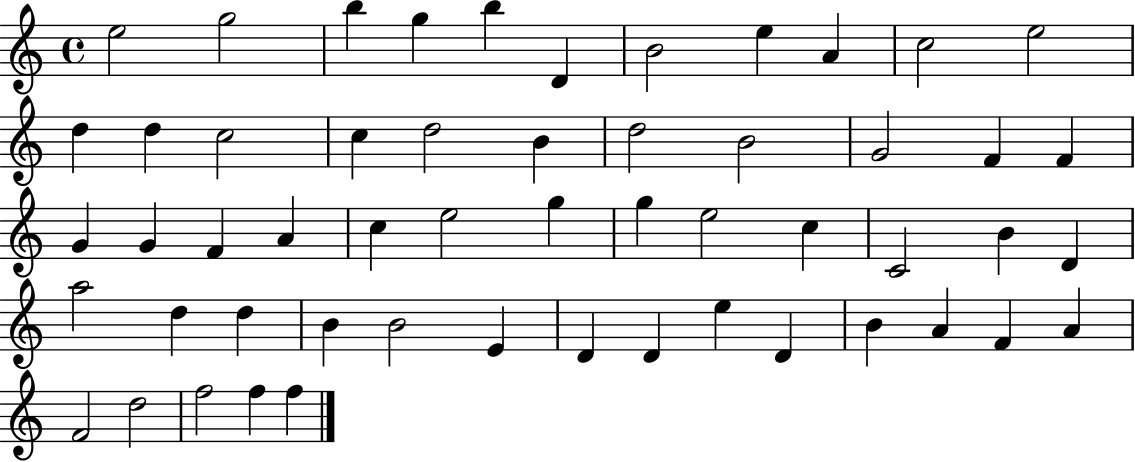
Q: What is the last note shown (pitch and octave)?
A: F5